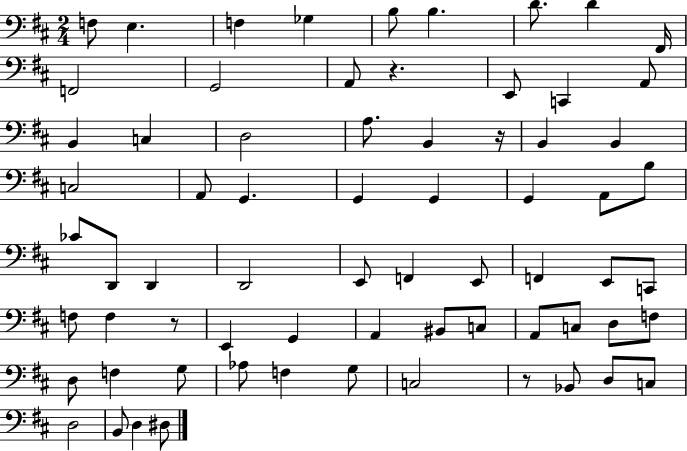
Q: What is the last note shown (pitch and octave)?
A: D#3